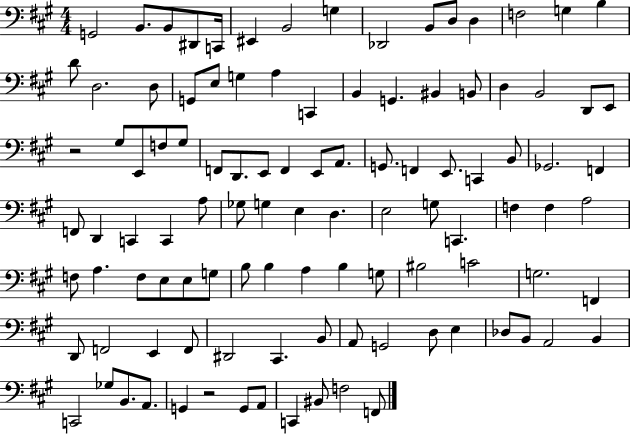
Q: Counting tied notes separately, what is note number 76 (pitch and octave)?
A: C4